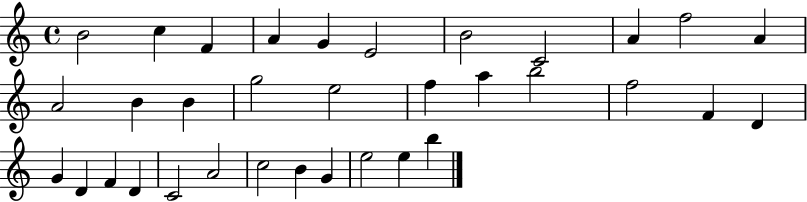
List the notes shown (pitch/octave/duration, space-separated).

B4/h C5/q F4/q A4/q G4/q E4/h B4/h C4/h A4/q F5/h A4/q A4/h B4/q B4/q G5/h E5/h F5/q A5/q B5/h F5/h F4/q D4/q G4/q D4/q F4/q D4/q C4/h A4/h C5/h B4/q G4/q E5/h E5/q B5/q